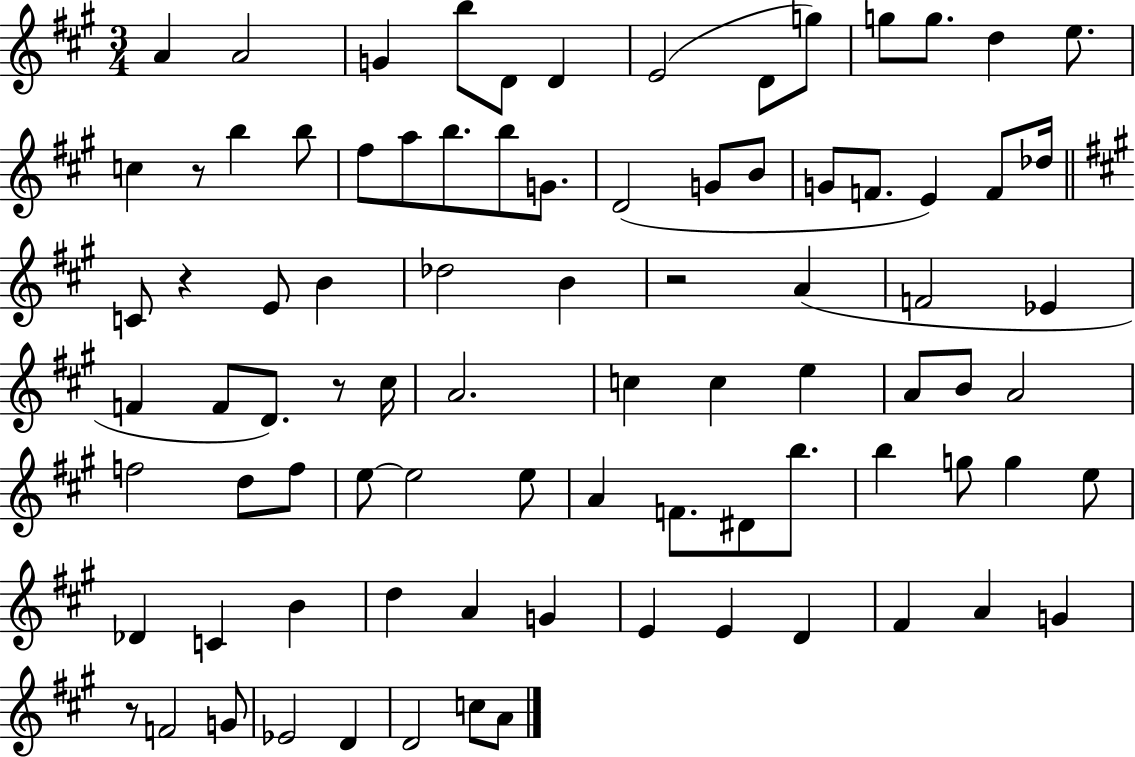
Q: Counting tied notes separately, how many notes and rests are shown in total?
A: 86